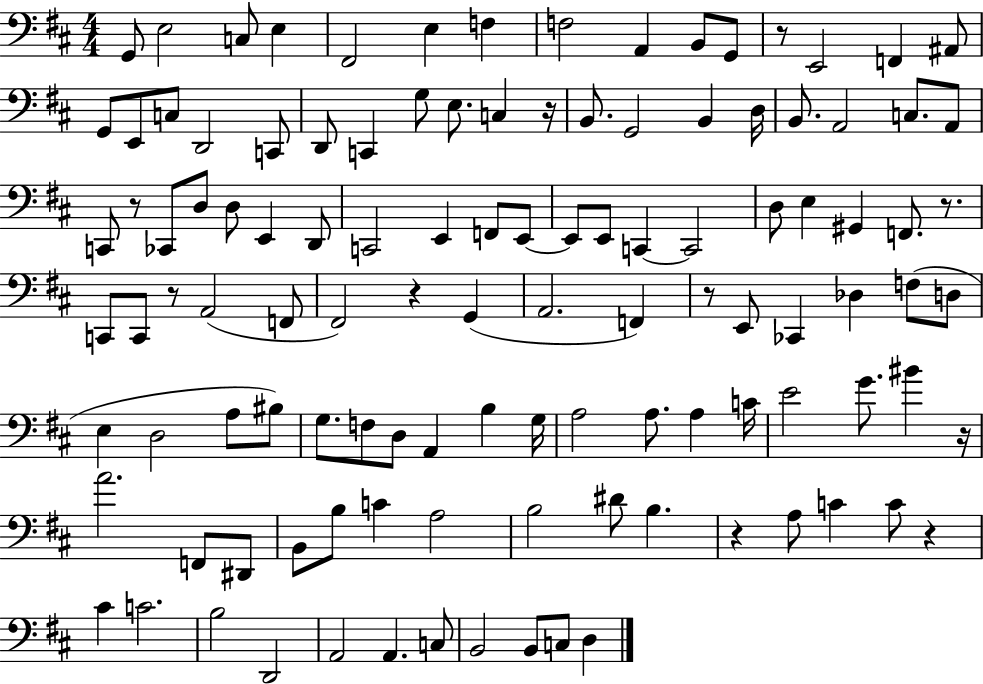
X:1
T:
M:4/4
L:1/8
K:D clef=bass
G,, E,4 =C, E,2 | F,,4 E,2 =F,2 | =F,4 A,,2 B,, G,, | z E,,4 =F,,2 ^A,, |
G,, E,, =C, D,,4 =C,, | D,, =C,,2 G, E,3/2 =C,2 z/2 | B,,3/2 G,,4 B,,2 D,/2 | B,,3/2 A,,4 =C,3/2 A,, |
=C,, z _C,, D, D, E,,2 D,, | =C,,4 E,,2 =F,, E,,- | E,, E,, =C,,2- =C,,4 | D, E,2 ^G,,2 =F,,3/2 z3/2 |
=C,, =C,, z (A,,4 =F,, | F,,4) z2 (G,,2 | A,,6 =F,,2) | z E,, _C,,2 _D,2 (=F, =D, |
E,2 D,4 A, ^B,) | G,3/2 =F, D, A,,2 B,2 G,/2 | A,4 A,3/2 A,2 =C/2 | E4 G3/2 ^B2 z/2 |
A6 =F,, ^D,, | B,, B, =C2 A,4 | B,4 ^D B,3 | z2 A, =C2 =C z2 |
C2 =C6 | B,4 D,,4 | A,,4 A,,3 =C, | B,,4 B,, =C, D,2 |]